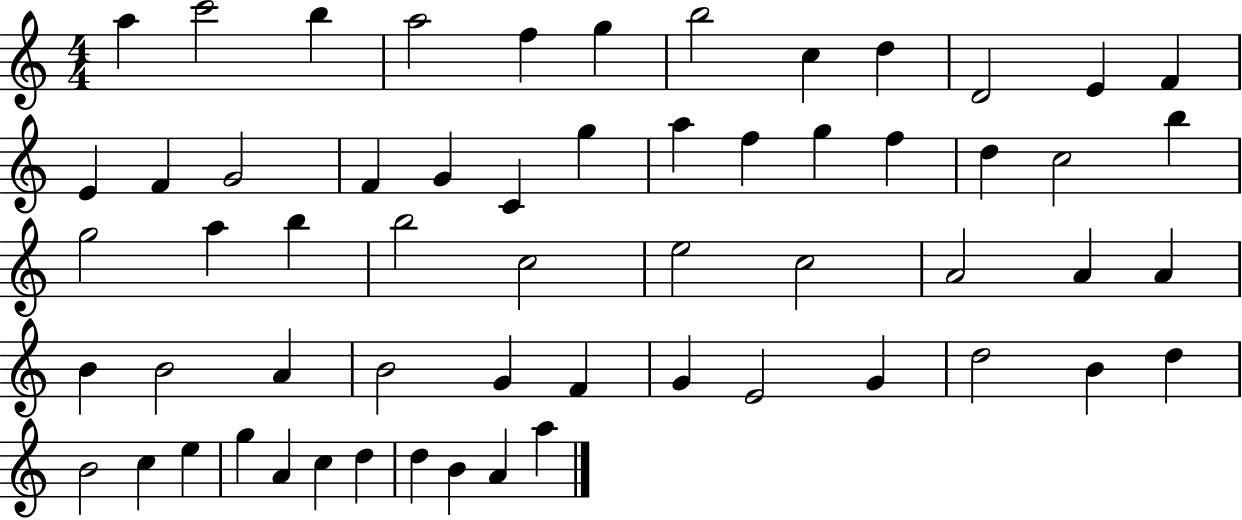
A5/q C6/h B5/q A5/h F5/q G5/q B5/h C5/q D5/q D4/h E4/q F4/q E4/q F4/q G4/h F4/q G4/q C4/q G5/q A5/q F5/q G5/q F5/q D5/q C5/h B5/q G5/h A5/q B5/q B5/h C5/h E5/h C5/h A4/h A4/q A4/q B4/q B4/h A4/q B4/h G4/q F4/q G4/q E4/h G4/q D5/h B4/q D5/q B4/h C5/q E5/q G5/q A4/q C5/q D5/q D5/q B4/q A4/q A5/q